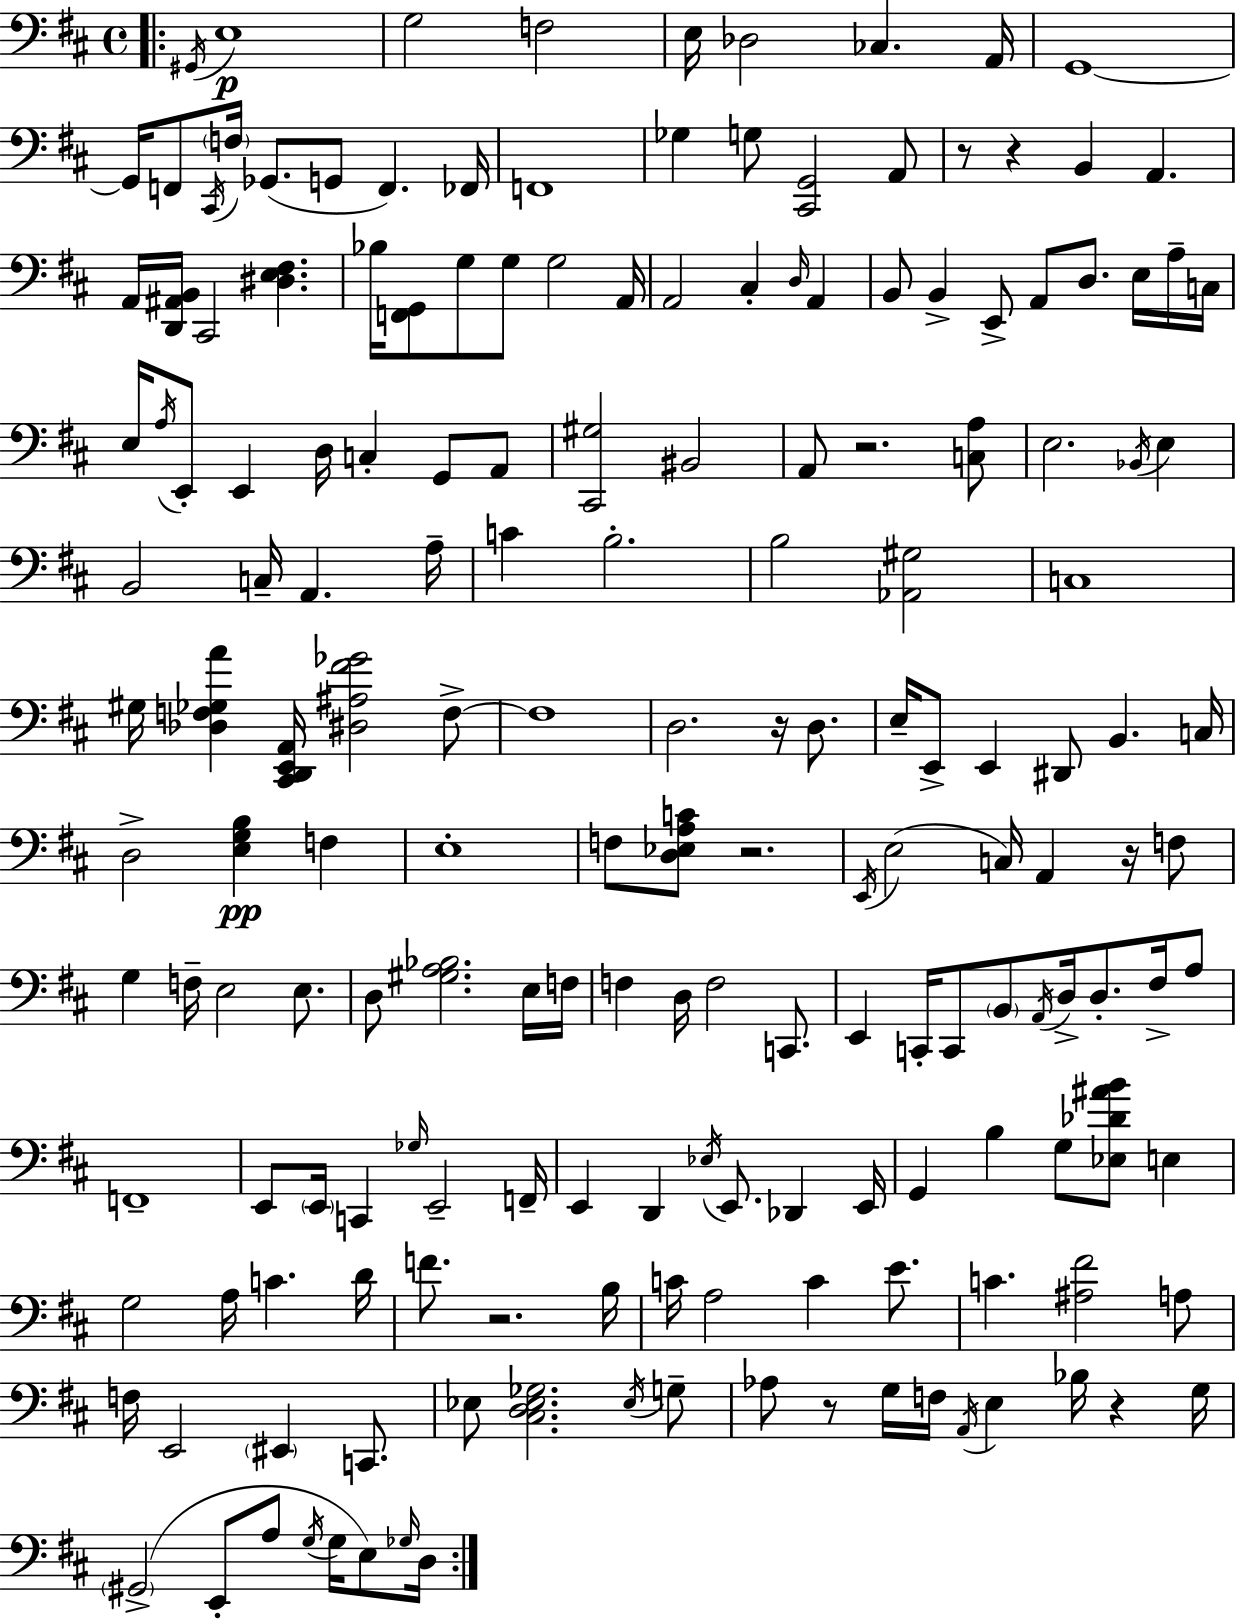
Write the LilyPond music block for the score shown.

{
  \clef bass
  \time 4/4
  \defaultTimeSignature
  \key d \major
  \repeat volta 2 { \bar ".|:" \acciaccatura { gis,16 }\p e1 | g2 f2 | e16 des2 ces4. a,16 | g,1~ | \break g,16 f,8 \acciaccatura { cis,16 } \parenthesize f16 ges,8.( g,8 f,4.) fes,16 | f,1 | ges4 g8 <cis, g,>2 a,8 | r8 r4 b,4 a,4. | \break a,16 <d, ais, b,>16 cis,2 <dis e fis>4. | bes16 <f, g,>8 g8 g8 g2 a,16 | a,2 cis4-. \grace { d16 } a,4 | b,8 b,4-> e,8-> a,8 d8. e16 a16-- c16 | \break e16 \acciaccatura { a16 } e,8-. e,4 d16 c4-. g,8 a,8 | <cis, gis>2 bis,2 | a,8 r2. <c a>8 | e2. \acciaccatura { bes,16 } e4 | \break b,2 c16-- a,4. a16-- | c'4 b2.-. | b2 <aes, gis>2 | c1 | \break gis16 <des f ges a'>4 <cis, d, e, a,>16 <dis ais fis' ges'>2 f8->~ | f1 | d2. r16 d8. | e16-- e,8-> e,4 dis,8 b,4. c16 | \break d2-> <e g b>4\pp f4 | e1-. | f8 <d ees a c'>8 r2. | \acciaccatura { e,16 }( e2 c16) a,4 r16 f8 | \break g4 f16-- e2 e8. | d8 <gis a bes>2. e16 f16 | f4 d16 f2 c,8. | e,4 c,16-. c,8 \parenthesize b,8 \acciaccatura { a,16 } d16-> d8.-. fis16-> a8 | \break f,1-- | e,8 \parenthesize e,16 c,4 \grace { ges16 } e,2-- f,16-- | e,4 d,4 \acciaccatura { ees16 } e,8. des,4 e,16 | g,4 b4 g8 <ees des' ais' b'>8 e4 | \break g2 a16 c'4. d'16 | f'8. r2. b16 | c'16 a2 c'4 e'8. | c'4. <ais fis'>2 a8 | \break f16 e,2 \parenthesize eis,4 c,8. | ees8 <cis d ees ges>2. \acciaccatura { ees16 } g8-- | aes8 r8 g16 f16 \acciaccatura { a,16 } e4 bes16 r4 g16 | \parenthesize gis,2->( e,8-. a8 \acciaccatura { g16 } g16 e8) \grace { ges16 } d16 | \break }
}